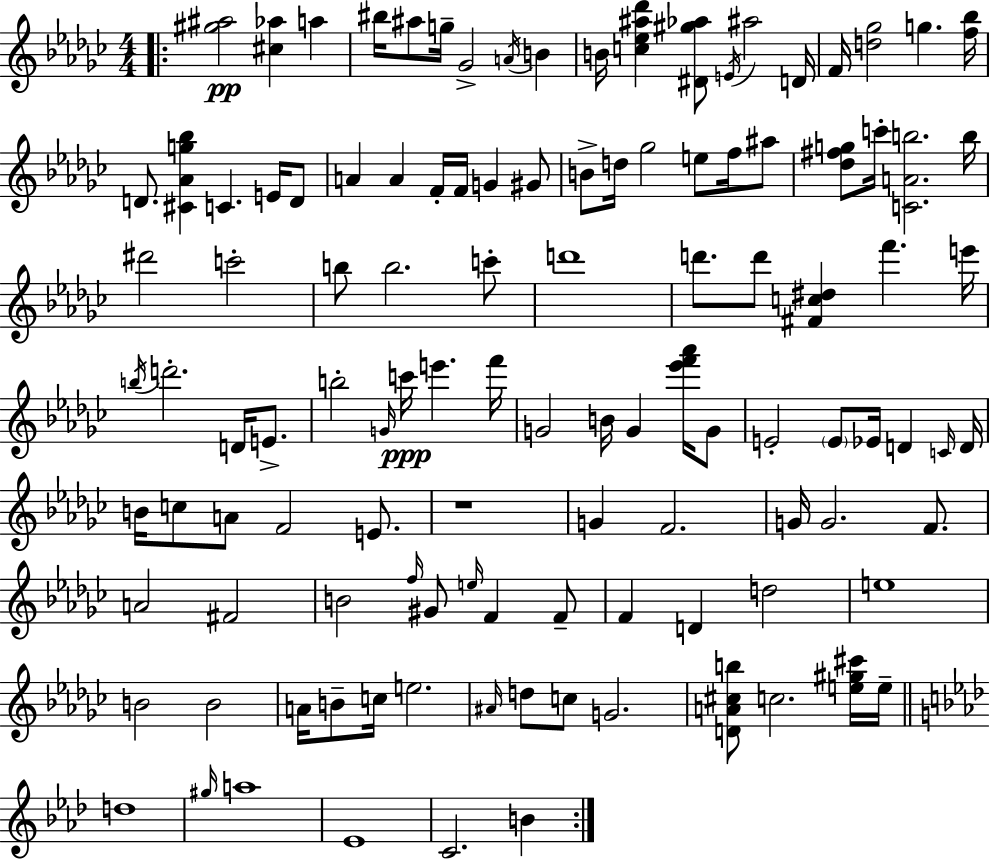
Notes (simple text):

[G#5,A#5]/h [C#5,Ab5]/q A5/q B#5/s A#5/e G5/s Gb4/h {A4/s} B4/q B4/s [C5,Eb5,A#5,Db6]/q [D#4,G#5,Ab5]/e {E4/s} A#5/h D4/s F4/s [D5,Gb5]/h G5/q. [F5,Bb5]/s D4/e. [C#4,Ab4,G5,Bb5]/q C4/q. E4/s D4/e A4/q A4/q F4/s F4/s G4/q G#4/e B4/e D5/s Gb5/h E5/e F5/s A#5/e [Db5,F#5,G5]/e C6/s [C4,A4,B5]/h. B5/s D#6/h C6/h B5/e B5/h. C6/e D6/w D6/e. D6/e [F#4,C5,D#5]/q F6/q. E6/s {B5/s} D6/h. D4/s E4/e. B5/h {G4/s} C6/s E6/q. F6/s G4/h B4/s G4/q [Eb6,F6,Ab6]/s G4/e E4/h E4/e Eb4/s D4/q {C4/s} D4/s B4/s C5/e A4/e F4/h E4/e. R/w G4/q F4/h. G4/s G4/h. F4/e. A4/h F#4/h B4/h {F5/s} G#4/e {E5/s} F4/q F4/e F4/q D4/q D5/h E5/w B4/h B4/h A4/s B4/e C5/s E5/h. {A#4/s} D5/e C5/e G4/h. [D4,A4,C#5,B5]/e C5/h. [E5,G#5,C#6]/s E5/s D5/w {G#5/s} A5/w Eb4/w C4/h. B4/q